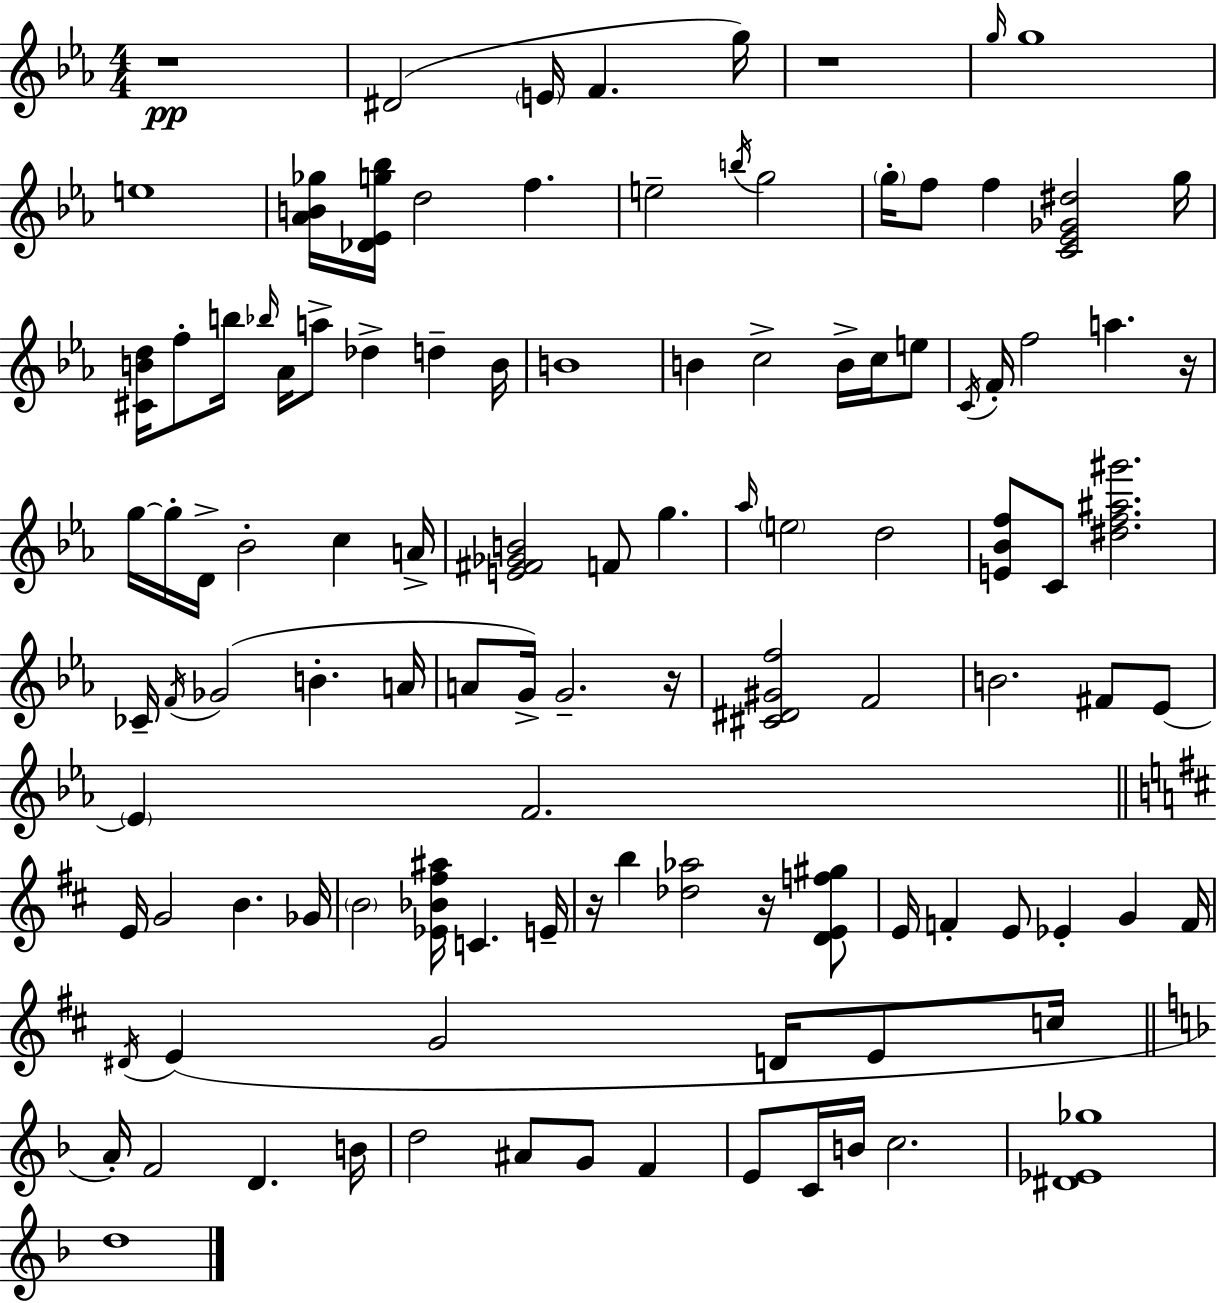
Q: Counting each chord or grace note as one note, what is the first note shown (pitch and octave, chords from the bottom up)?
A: D#4